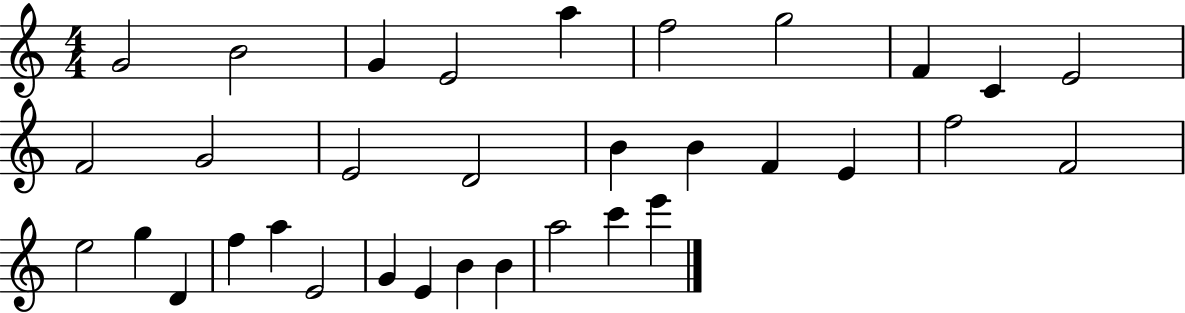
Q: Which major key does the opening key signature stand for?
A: C major